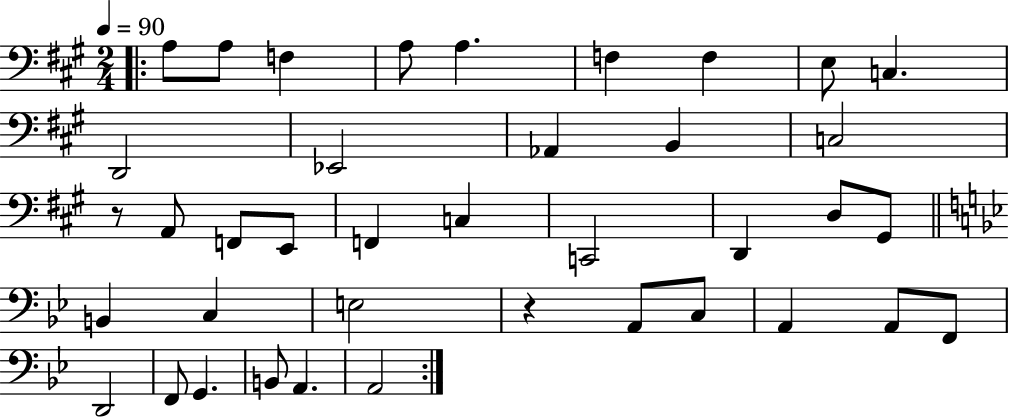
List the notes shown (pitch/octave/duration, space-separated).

A3/e A3/e F3/q A3/e A3/q. F3/q F3/q E3/e C3/q. D2/h Eb2/h Ab2/q B2/q C3/h R/e A2/e F2/e E2/e F2/q C3/q C2/h D2/q D3/e G#2/e B2/q C3/q E3/h R/q A2/e C3/e A2/q A2/e F2/e D2/h F2/e G2/q. B2/e A2/q. A2/h